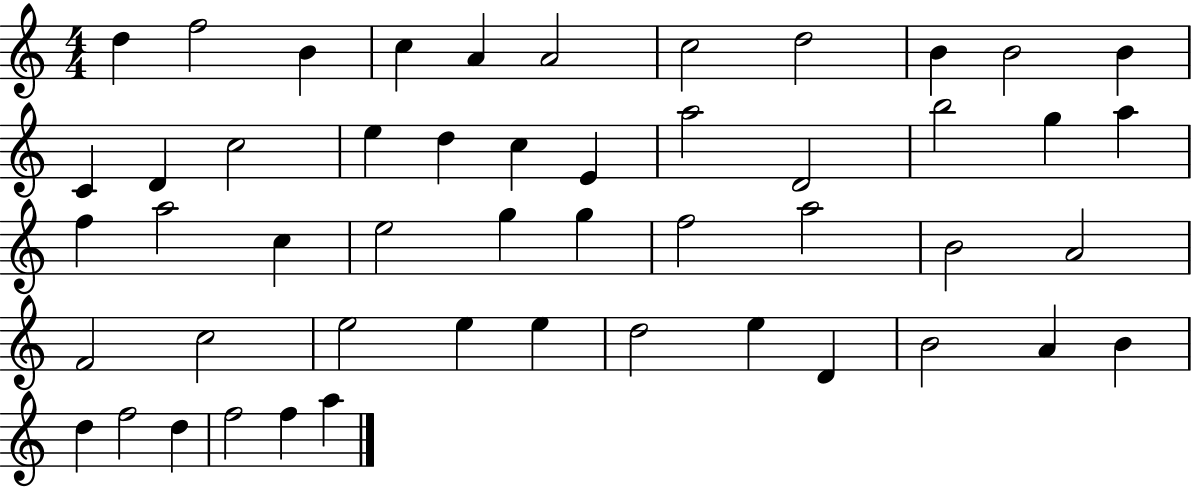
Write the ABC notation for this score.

X:1
T:
M:4/4
L:1/8
K:C
d2 f4 B2 | c2 A2 A4 | c4 d4 | B2 B4 B2 |
C2 D2 c4 | e2 d2 c2 E2 | a4 D4 | b4 g2 a2 |
f2 a4 c2 | e4 g2 g2 | f4 a4 | B4 A4 |
F4 c4 | e4 e2 e2 | d4 e2 D2 | B4 A2 B2 |
d2 f4 d2 | f4 f2 a2 |]